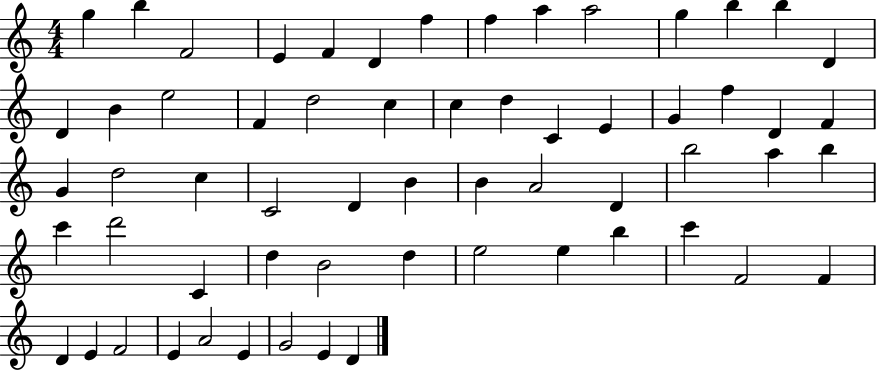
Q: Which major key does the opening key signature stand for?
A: C major